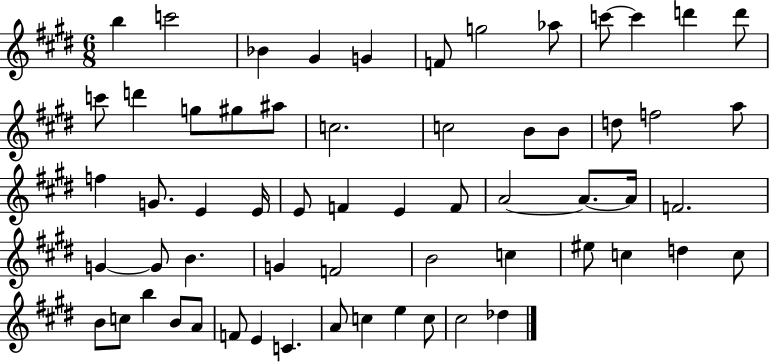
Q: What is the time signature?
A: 6/8